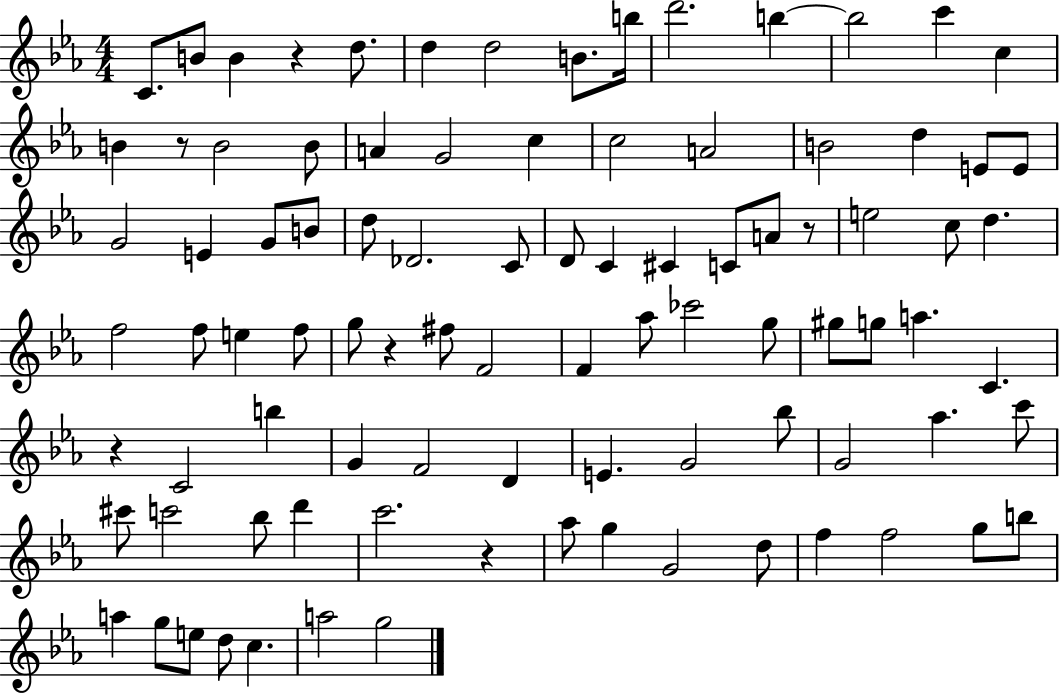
{
  \clef treble
  \numericTimeSignature
  \time 4/4
  \key ees \major
  c'8. b'8 b'4 r4 d''8. | d''4 d''2 b'8. b''16 | d'''2. b''4~ | b''2 c'''4 c''4 | \break b'4 r8 b'2 b'8 | a'4 g'2 c''4 | c''2 a'2 | b'2 d''4 e'8 e'8 | \break g'2 e'4 g'8 b'8 | d''8 des'2. c'8 | d'8 c'4 cis'4 c'8 a'8 r8 | e''2 c''8 d''4. | \break f''2 f''8 e''4 f''8 | g''8 r4 fis''8 f'2 | f'4 aes''8 ces'''2 g''8 | gis''8 g''8 a''4. c'4. | \break r4 c'2 b''4 | g'4 f'2 d'4 | e'4. g'2 bes''8 | g'2 aes''4. c'''8 | \break cis'''8 c'''2 bes''8 d'''4 | c'''2. r4 | aes''8 g''4 g'2 d''8 | f''4 f''2 g''8 b''8 | \break a''4 g''8 e''8 d''8 c''4. | a''2 g''2 | \bar "|."
}